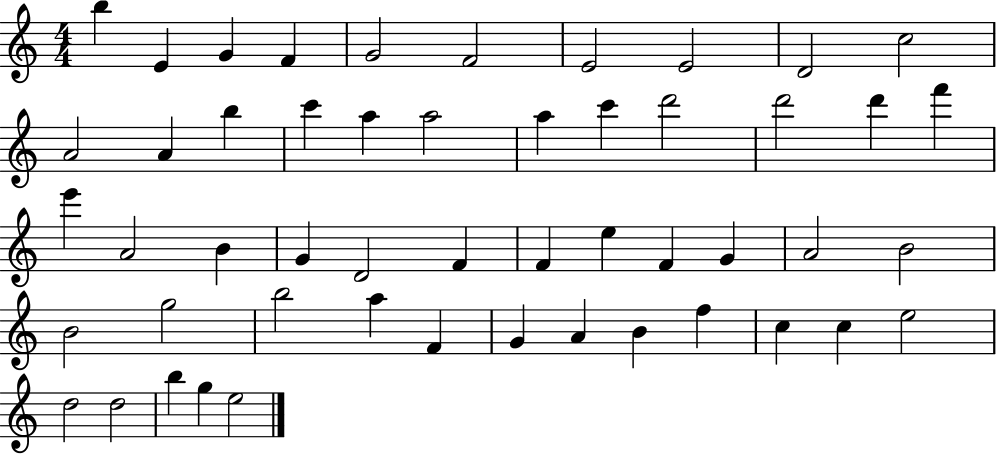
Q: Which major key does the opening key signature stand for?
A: C major